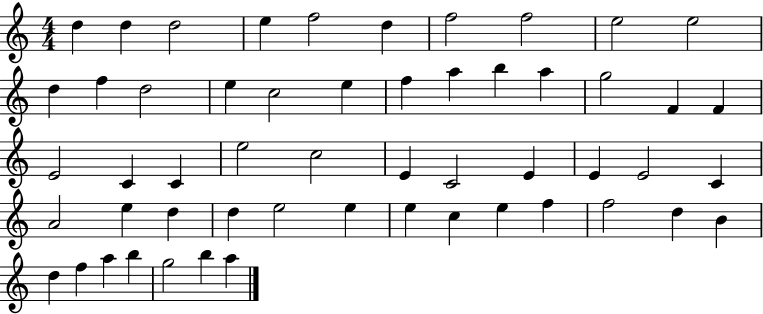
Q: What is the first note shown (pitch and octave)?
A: D5